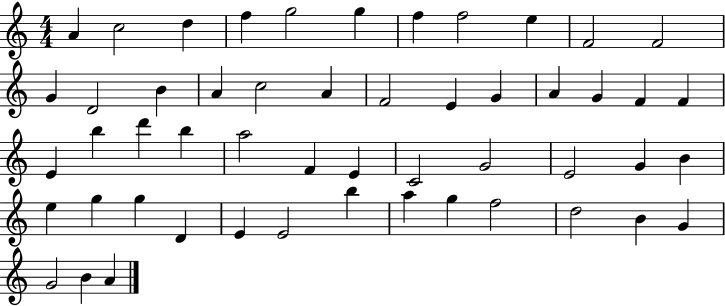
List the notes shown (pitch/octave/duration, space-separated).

A4/q C5/h D5/q F5/q G5/h G5/q F5/q F5/h E5/q F4/h F4/h G4/q D4/h B4/q A4/q C5/h A4/q F4/h E4/q G4/q A4/q G4/q F4/q F4/q E4/q B5/q D6/q B5/q A5/h F4/q E4/q C4/h G4/h E4/h G4/q B4/q E5/q G5/q G5/q D4/q E4/q E4/h B5/q A5/q G5/q F5/h D5/h B4/q G4/q G4/h B4/q A4/q